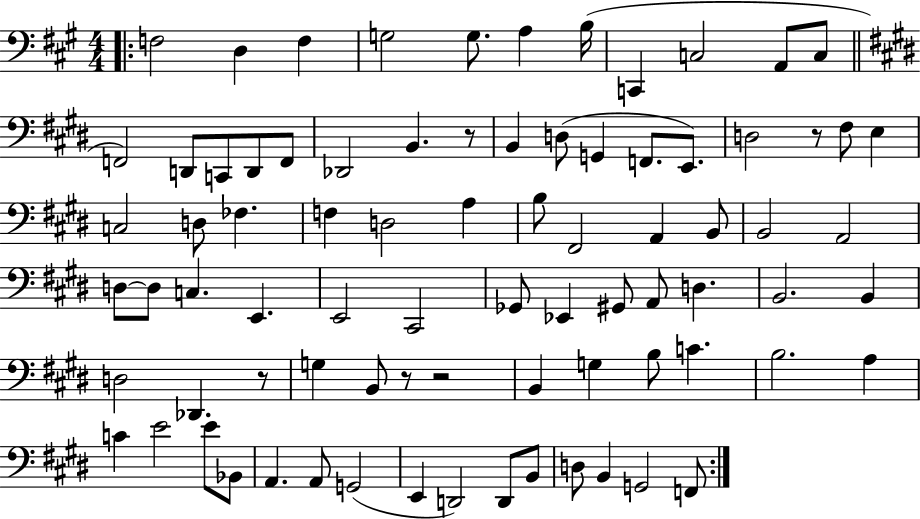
X:1
T:
M:4/4
L:1/8
K:A clef=bass
|: =F,4 D,2 =F,2 | =G,4 =G,3/2 A,2 (B,/2 | =C,,2 =C,4 A,, =C, ||
K:E clef=bass
=F,,4) =D,, =C,, =D,, =F,, | _D,,4 B,,3 z | B,,2 (=D, =G,,2 =F,,3/2 E,,3/2) | =D,4 z F, E,2 |
=C,4 =D, _F,3 | =F,2 =D,4 A,2 | B, F,,4 A,,2 B,, | B,,4 A,,4 |
=D,- =D, =C,3 E,,3 | E,,4 C,,4 | _G,, _E,,2 ^G,, A,, =D,3 | B,,6 B,,2 |
=D,4 _D,,3 z | =G,2 B,, z z4 | B,,2 =G,2 B, =C3 | B,6 A,2 |
=C2 E4 E _B,, | A,,3 A,, (=G,,4 | E,,2 =D,,4) =D,, B,, | =D, B,,2 =G,,4 =F,, :|